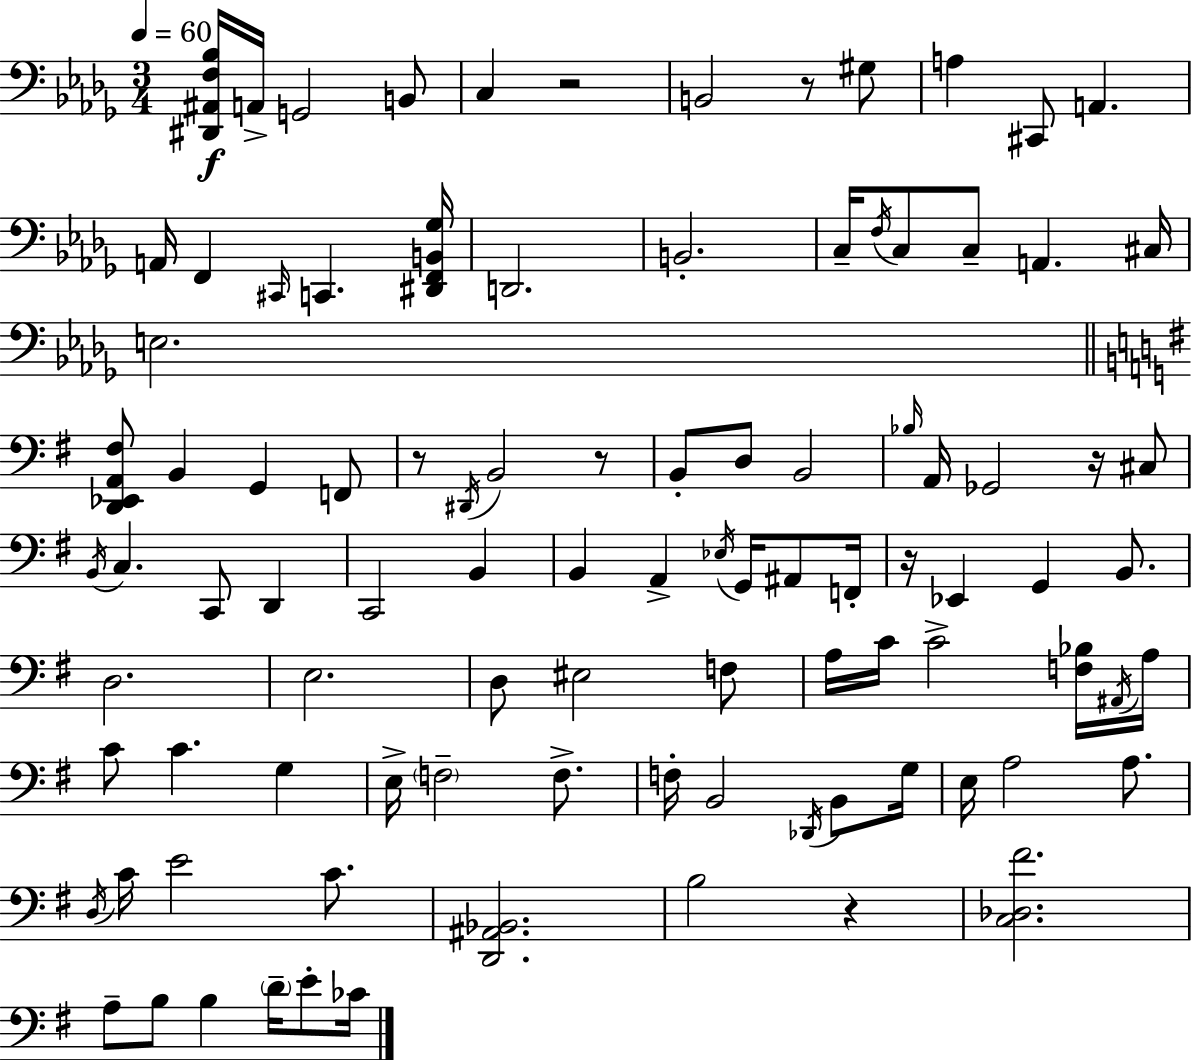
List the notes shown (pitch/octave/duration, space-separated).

[D#2,A#2,F3,Bb3]/s A2/s G2/h B2/e C3/q R/h B2/h R/e G#3/e A3/q C#2/e A2/q. A2/s F2/q {C#2/s} C2/q. [D#2,F2,B2,Gb3]/s D2/h. B2/h. C3/s {F3/s} C3/e C3/e A2/q. C#3/s E3/h. [D2,Eb2,A2,F#3]/e B2/q G2/q F2/e R/e {D#2/s} B2/h R/e B2/e D3/e B2/h {Bb3/s} A2/s Gb2/h R/s C#3/e {B2/s} C3/q. C2/e D2/q C2/h B2/q B2/q A2/q {Eb3/s} G2/s A#2/e F2/s R/s Eb2/q G2/q B2/e. D3/h. E3/h. D3/e E#3/h F3/e A3/s C4/s C4/h [F3,Bb3]/s {A#2/s} A3/s C4/e C4/q. G3/q E3/s F3/h F3/e. F3/s B2/h {Db2/s} B2/e G3/s E3/s A3/h A3/e. {D3/s} C4/s E4/h C4/e. [D2,A#2,Bb2]/h. B3/h R/q [C3,Db3,F#4]/h. A3/e B3/e B3/q D4/s E4/e Cb4/s